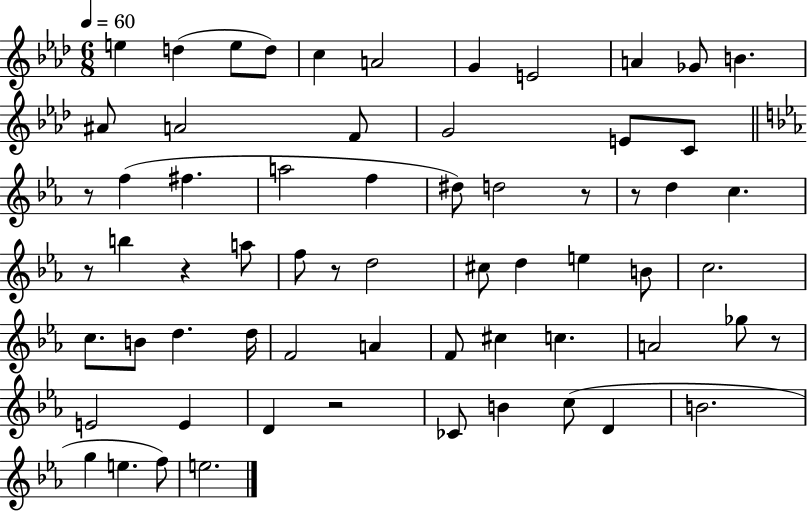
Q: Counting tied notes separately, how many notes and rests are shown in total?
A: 65